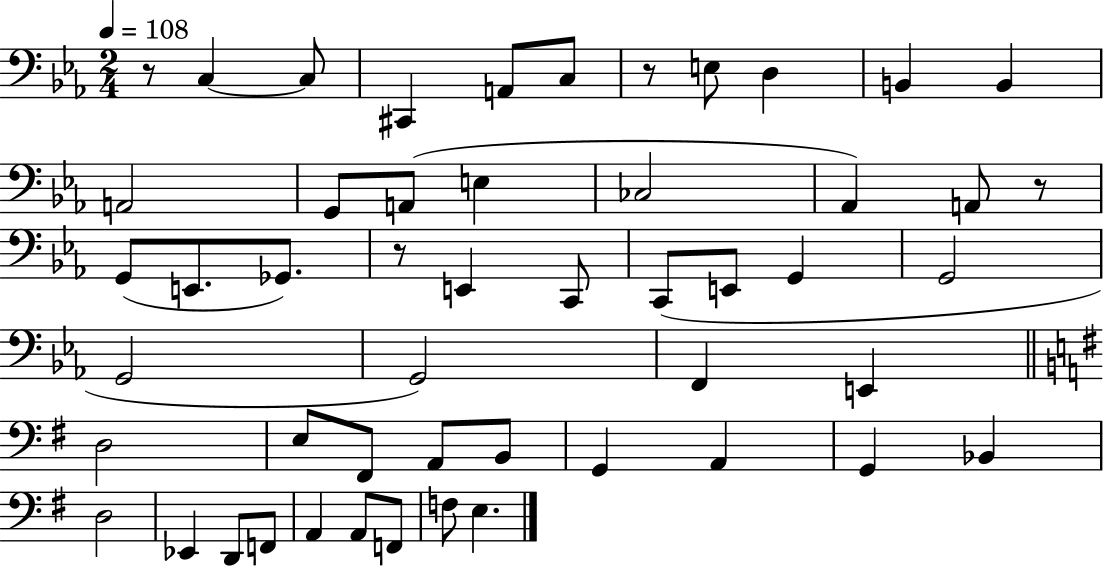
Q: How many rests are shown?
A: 4